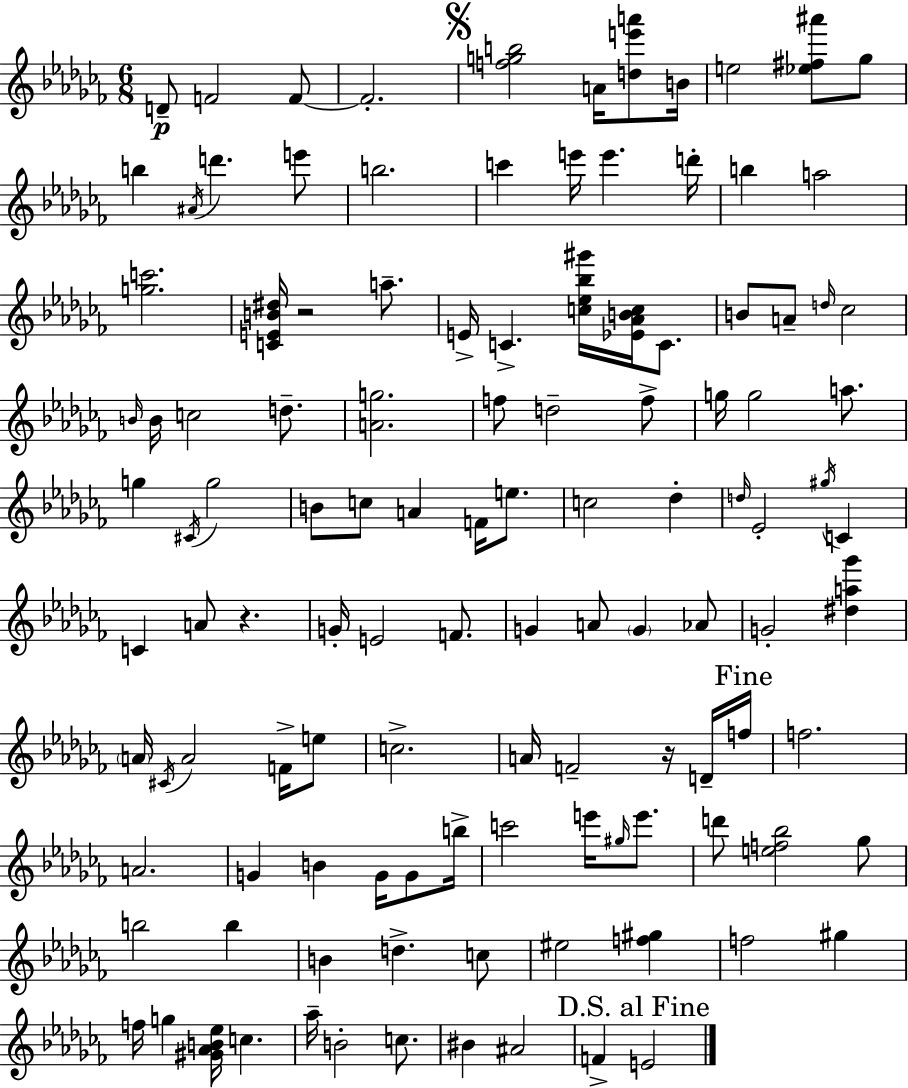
{
  \clef treble
  \numericTimeSignature
  \time 6/8
  \key aes \minor
  d'8--\p f'2 f'8~ | f'2.-. | \mark \markup { \musicglyph "scripts.segno" } <f'' g'' b''>2 a'16 <d'' e''' a'''>8 b'16 | e''2 <ees'' fis'' ais'''>8 ges''8 | \break b''4 \acciaccatura { ais'16 } d'''4. e'''8 | b''2. | c'''4 e'''16 e'''4. d'''16-. | b''4 a''2 | \break <g'' c'''>2. | <c' e' b' dis''>16 r2 a''8.-- | e'16-> c'4.-> <c'' ees'' bes'' gis'''>16 <ees' aes' b' c''>16 c'8. | b'8 a'8-- \grace { d''16 } ces''2 | \break \grace { b'16 } b'16 c''2 d''8.-- | <a' g''>2. | f''8 d''2-- f''8-> | g''16 g''2 a''8. | \break g''4 \acciaccatura { cis'16 } g''2 | b'8 c''8 a'4 f'16 e''8. | c''2 des''4-. | \grace { d''16 } ees'2-. \acciaccatura { gis''16 } c'4 | \break c'4 a'8 r4. | g'16-. e'2 f'8. | g'4 a'8 \parenthesize g'4 aes'8 | g'2-. <dis'' a'' ges'''>4 | \break \parenthesize a'16 \acciaccatura { cis'16 } a'2 f'16-> e''8 | c''2.-> | a'16 f'2-- r16 d'16-- f''16 | \once \override Score.RehearsalMark.break-visibility = #begin-of-line-invisible \once \override Score.RehearsalMark.self-alignment-X = #RIGHT \mark "Fine" f''2. | \break a'2. | g'4 b'4 g'16 g'8 b''16-> | c'''2 e'''16 \grace { gis''16 } e'''8. | d'''8 <e'' f'' bes''>2 ges''8 | \break b''2 b''4 | b'4 d''4.-> c''8 | eis''2 <f'' gis''>4 | f''2 gis''4 | \break f''16 g''4 <gis' aes' b' ees''>16 c''4. | aes''16-- b'2-. c''8. | bis'4 ais'2 | f'4-> e'2 | \break \once \override Score.RehearsalMark.break-visibility = #begin-of-line-invisible \once \override Score.RehearsalMark.self-alignment-X = #RIGHT \mark "D.S. al Fine" \bar "|."
}